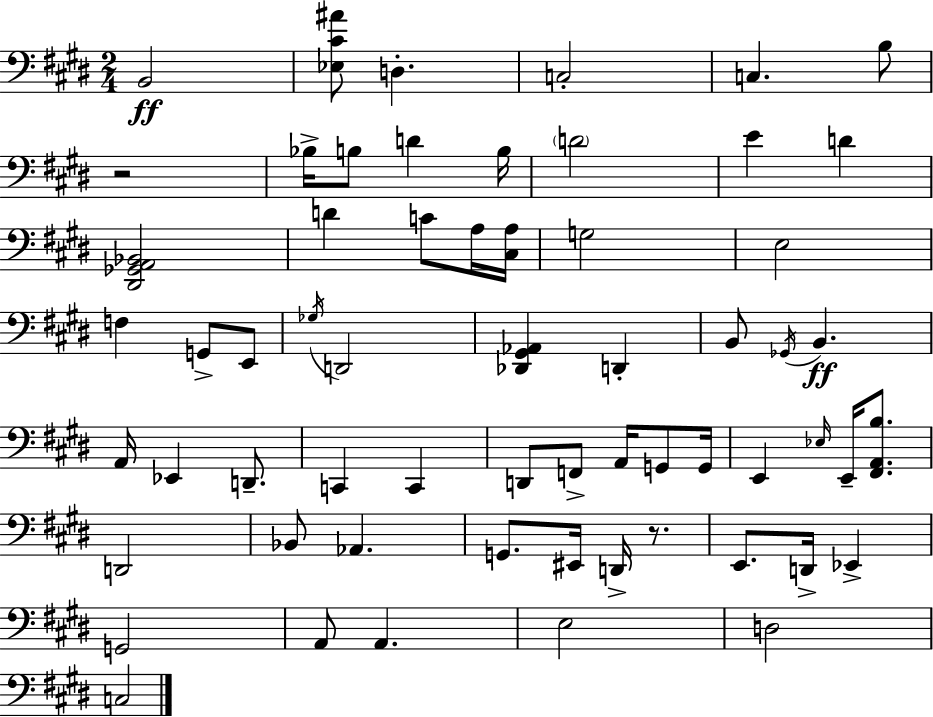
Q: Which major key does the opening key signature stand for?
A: E major